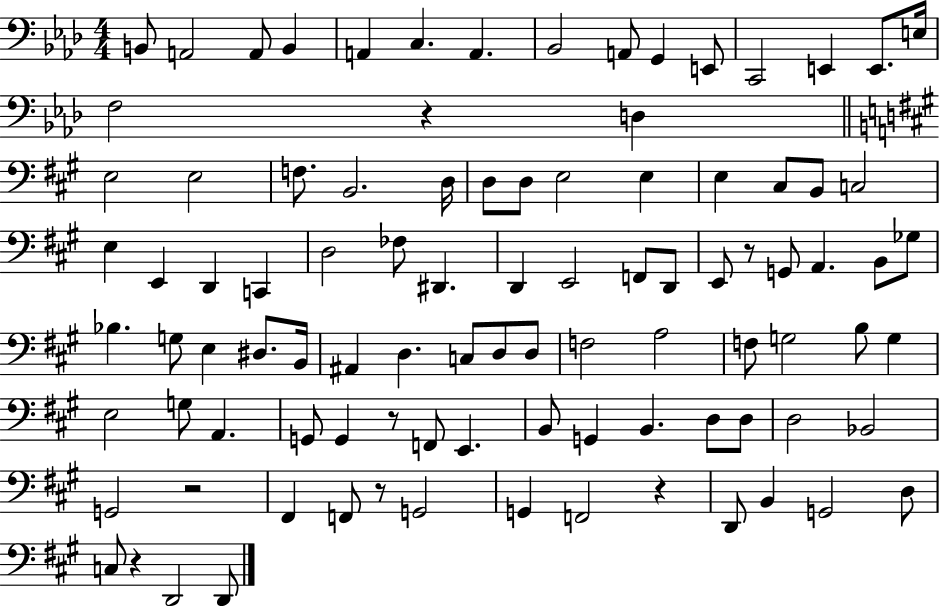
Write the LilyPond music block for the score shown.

{
  \clef bass
  \numericTimeSignature
  \time 4/4
  \key aes \major
  b,8 a,2 a,8 b,4 | a,4 c4. a,4. | bes,2 a,8 g,4 e,8 | c,2 e,4 e,8. e16 | \break f2 r4 d4 | \bar "||" \break \key a \major e2 e2 | f8. b,2. d16 | d8 d8 e2 e4 | e4 cis8 b,8 c2 | \break e4 e,4 d,4 c,4 | d2 fes8 dis,4. | d,4 e,2 f,8 d,8 | e,8 r8 g,8 a,4. b,8 ges8 | \break bes4. g8 e4 dis8. b,16 | ais,4 d4. c8 d8 d8 | f2 a2 | f8 g2 b8 g4 | \break e2 g8 a,4. | g,8 g,4 r8 f,8 e,4. | b,8 g,4 b,4. d8 d8 | d2 bes,2 | \break g,2 r2 | fis,4 f,8 r8 g,2 | g,4 f,2 r4 | d,8 b,4 g,2 d8 | \break c8 r4 d,2 d,8 | \bar "|."
}